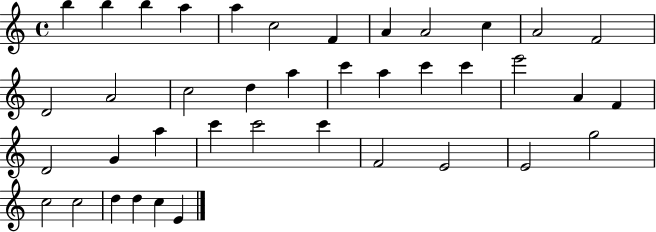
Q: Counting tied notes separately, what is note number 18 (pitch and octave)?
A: C6